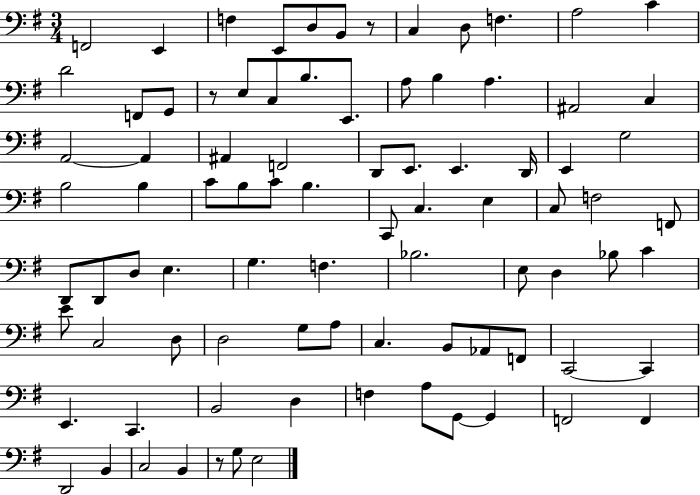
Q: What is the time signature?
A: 3/4